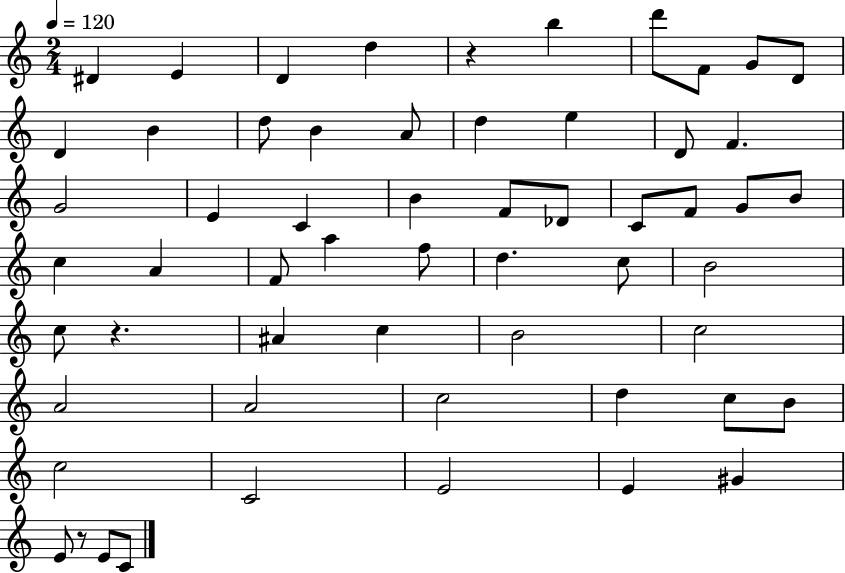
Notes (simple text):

D#4/q E4/q D4/q D5/q R/q B5/q D6/e F4/e G4/e D4/e D4/q B4/q D5/e B4/q A4/e D5/q E5/q D4/e F4/q. G4/h E4/q C4/q B4/q F4/e Db4/e C4/e F4/e G4/e B4/e C5/q A4/q F4/e A5/q F5/e D5/q. C5/e B4/h C5/e R/q. A#4/q C5/q B4/h C5/h A4/h A4/h C5/h D5/q C5/e B4/e C5/h C4/h E4/h E4/q G#4/q E4/e R/e E4/e C4/e